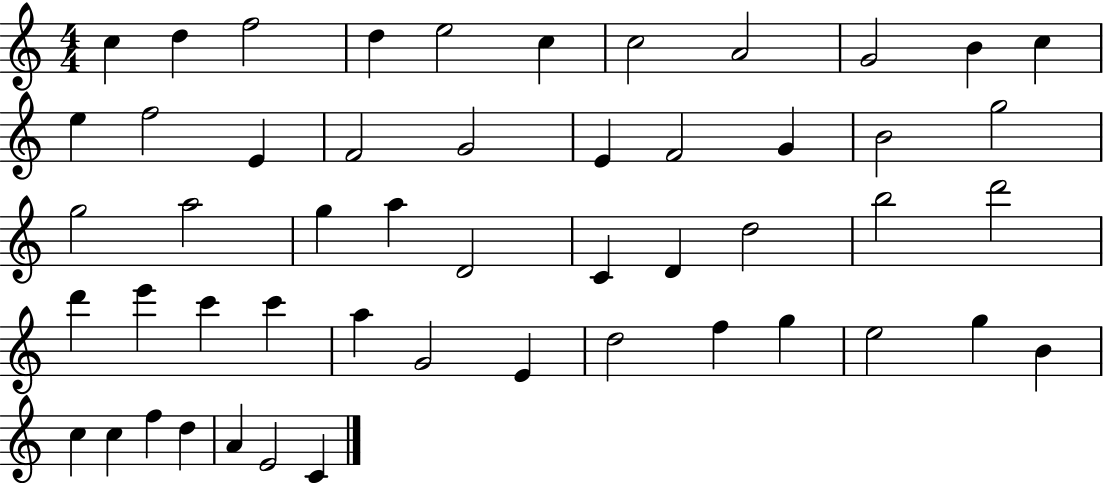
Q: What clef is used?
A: treble